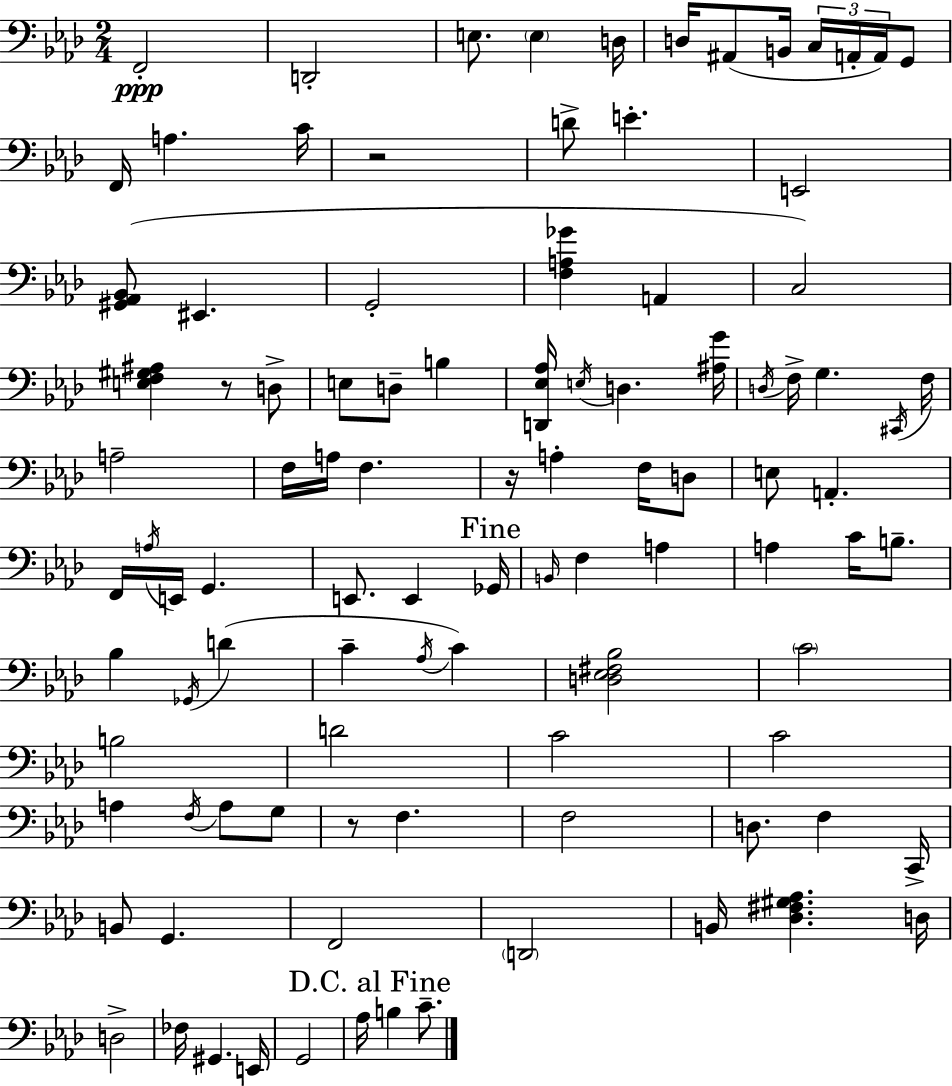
X:1
T:
M:2/4
L:1/8
K:Fm clef=bass
!ppp!.F,,4 | .=D,,4 | =E,3/2 =E,2 =D,/2 | =D,/2 (^A,, =B,,/2 (3C,/2 .=A,,/2 =A,,/2) G,, |
F,,/2 =A,3 C/2 | z4 | !accent!=D .=E3 | =E,,4 |
([^G,,A,,B,,] ^E,,3 | .G,,4 | [F,=A,_G]2 =A,,2 | C,4) |
[=E,F,^G,^A,]2 z !accent!=D, | =E, !tenuto!=D, =B,2 | [=D,,E,A,]/2 {/=E,/2} =D,3 [^A,G]/2 | {/=D,/2} !accent!F,/2 G,3 {/^C,,/2} F,/2 |
!tenuto!=A,4 | F,/2 =A,/2 F,3 | z/2 .=A,2 F,/2 =D, | =E, .=A,,3 |
F,,/2 {/=A,/2} =E,,/2 G,,3 | =E,,3/2 =E,,2 _G,,/2 "^Fine"| {=B,,/2} F,2 =A,2 | =A,2 C/2 !tenuto!=B,3/2 |
B,2 {/_G,,/2} (=D2 | !tenuto!C2 {/A,/2} C2) | [=D,E,^F,B,]4 | C4 |
=B,4 | =D4 | C4 | C4 |
=A,2 {/F,/2} =A, G, | z F,3 | F,4 | =D,3/2 F,2 !accent!C,,/2 |
=B,, G,,3 | F,,4 | =D,,4 | =B,,/2 [D,^F,^G,A,]3 =D,/2 |
!accent!=D,4 | _F,/2 ^G,,3 =E,,/2 | G,,4 | A,/2 =B,2 !tenuto!C3/2 "^D.C. al Fine"|]